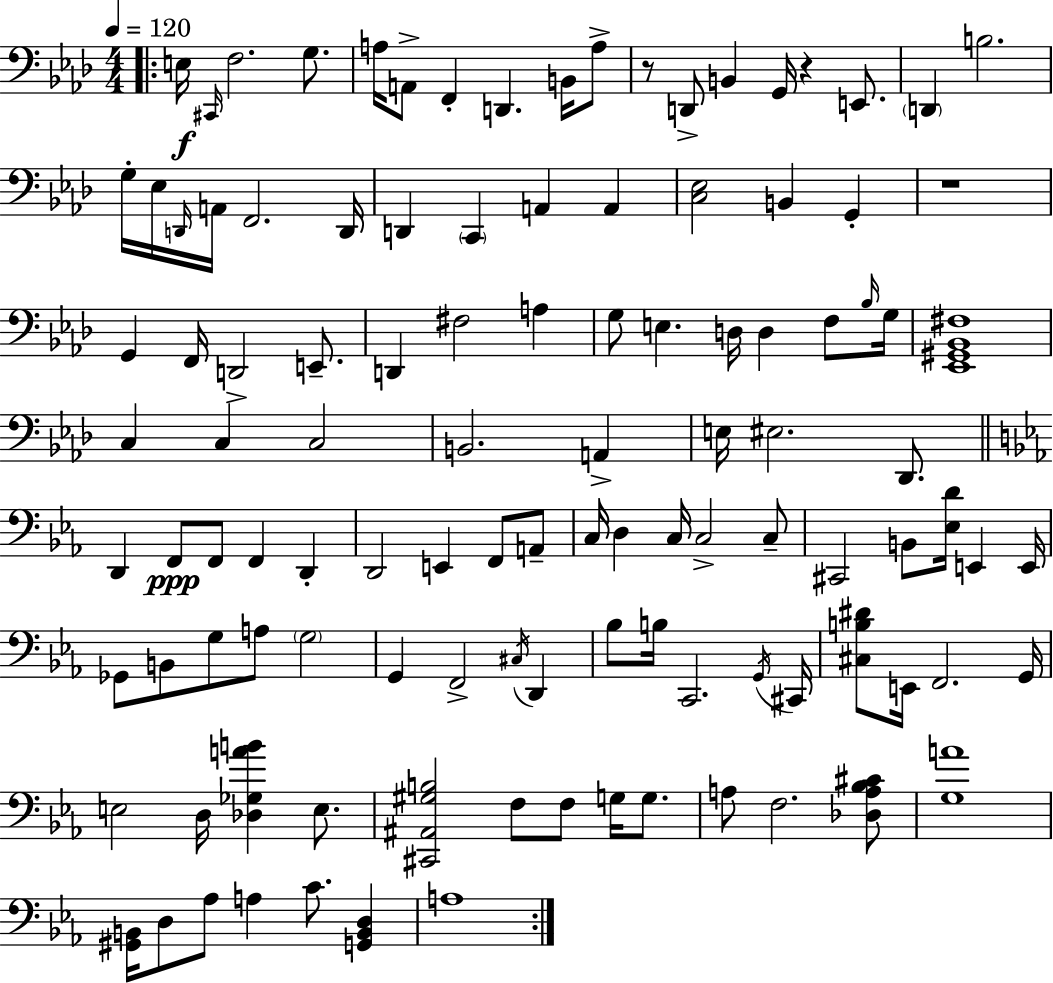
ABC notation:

X:1
T:
M:4/4
L:1/8
Q:1/4=120
K:Fm clef=bass
|: !f!=E,/2 {^C,,/2} F,6 G,3/2 | =A,/2 !accent!=A,, .F,,2 =D,,3 =B,,/2 !accent!=A, | z !accent!=D,, =B,,2 G,,/2 z2 =E,,3/2 | =D,,2 =B,6 |
.G,/2 E,/2 {=D,,/2} =A,,/2 F,,6 =D,,/2 | =D,,2 C,,2 =A,,2 =A,,2 | [C,E,]4 =B,,2 .G,,2 | z8 |
G,,2 F,,/2 !accent!=D,,4 !tenuto!=E,,3/2 | =D,,2 ^F,4 =A,2 | G, =E,3 =D,/2 =D,2 F, {B,/2} G,/2 | [E,,^G,,B,,^F,]8 |
C,2 C,2 C,4 | =B,,6 !accent!=A,,2 | =E,/2 ^E,6 D,,3/2 ||
K:Cm clef=bass
D,,2 !ppp!F,, F,, F,,2 .D,,2 | D,,4 =E,,2 F,, !tenuto!=A,, | C,/2 D,2 C,/2 !accent!C,4 !tenuto!C, | ^C,,4 =B,, [E,D]/2 =E,,2 =E,,/2 |
_G,, =B,, =G, =A, =G,4 | G,,2 !accent!F,,4 {/^C,/2} D,,2 | B, =B,/2 C,,6 {/G,,/2} ^C,,/2 | [^C,=B,^D] =E,,/2 F,,6 G,,/2 |
=E,4 D,/2 [_D,_G,=A=B]2 =E,3/2 | [^C,,^A,,^G,=B,]4 F, F, =G,/2 =G,3/2 | =A, F,6 [_D,=A,B,^C] | [G,=A]8 |
[^G,,=B,,]/2 D, A, =A,2 C3/2 [=G,,=B,,D,]2 | =A,8 :|